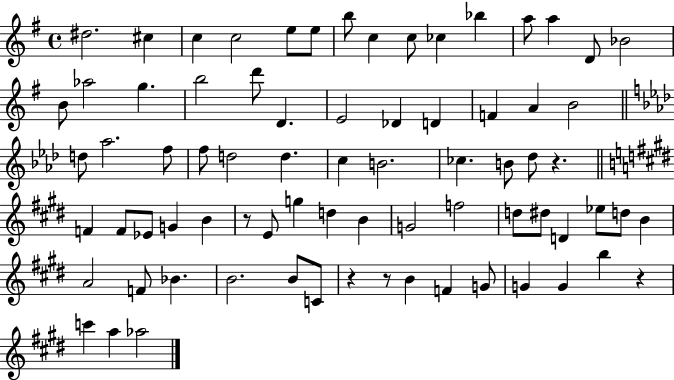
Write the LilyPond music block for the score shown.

{
  \clef treble
  \time 4/4
  \defaultTimeSignature
  \key g \major
  dis''2. cis''4 | c''4 c''2 e''8 e''8 | b''8 c''4 c''8 ces''4 bes''4 | a''8 a''4 d'8 bes'2 | \break b'8 aes''2 g''4. | b''2 d'''8 d'4. | e'2 des'4 d'4 | f'4 a'4 b'2 | \break \bar "||" \break \key aes \major d''8 aes''2. f''8 | f''8 d''2 d''4. | c''4 b'2. | ces''4. b'8 des''8 r4. | \break \bar "||" \break \key e \major f'4 f'8 ees'8 g'4 b'4 | r8 e'8 g''4 d''4 b'4 | g'2 f''2 | d''8 dis''8 d'4 ees''8 d''8 b'4 | \break a'2 f'8 bes'4. | b'2. b'8 c'8 | r4 r8 b'4 f'4 g'8 | g'4 g'4 b''4 r4 | \break c'''4 a''4 aes''2 | \bar "|."
}